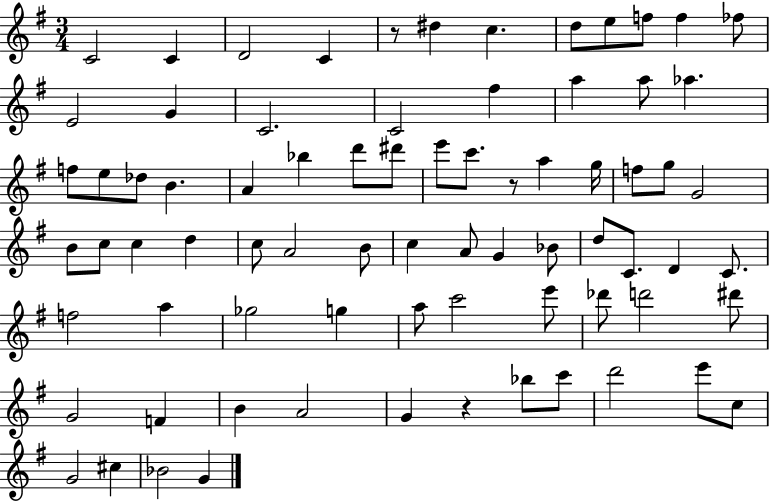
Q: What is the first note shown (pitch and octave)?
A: C4